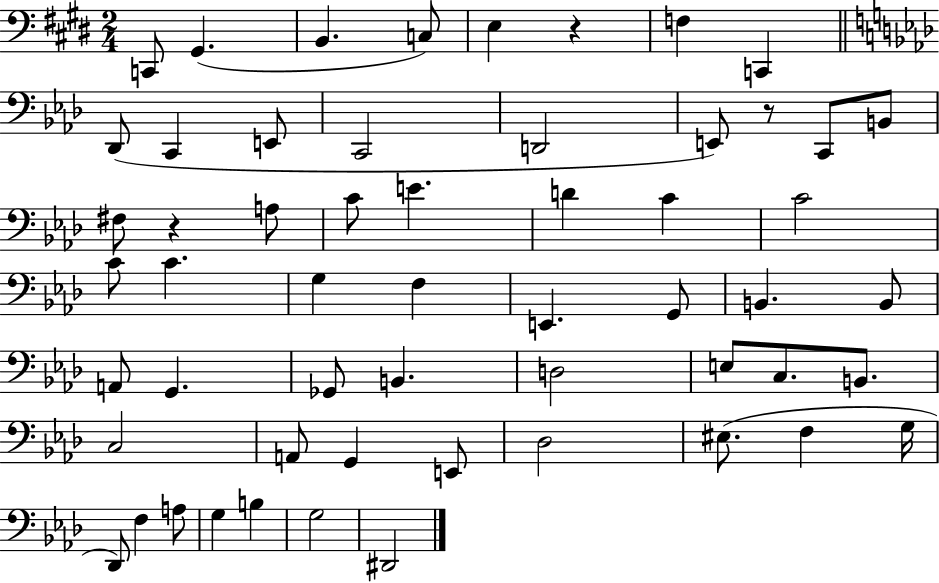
C2/e G#2/q. B2/q. C3/e E3/q R/q F3/q C2/q Db2/e C2/q E2/e C2/h D2/h E2/e R/e C2/e B2/e F#3/e R/q A3/e C4/e E4/q. D4/q C4/q C4/h C4/e C4/q. G3/q F3/q E2/q. G2/e B2/q. B2/e A2/e G2/q. Gb2/e B2/q. D3/h E3/e C3/e. B2/e. C3/h A2/e G2/q E2/e Db3/h E#3/e. F3/q G3/s Db2/e F3/q A3/e G3/q B3/q G3/h D#2/h